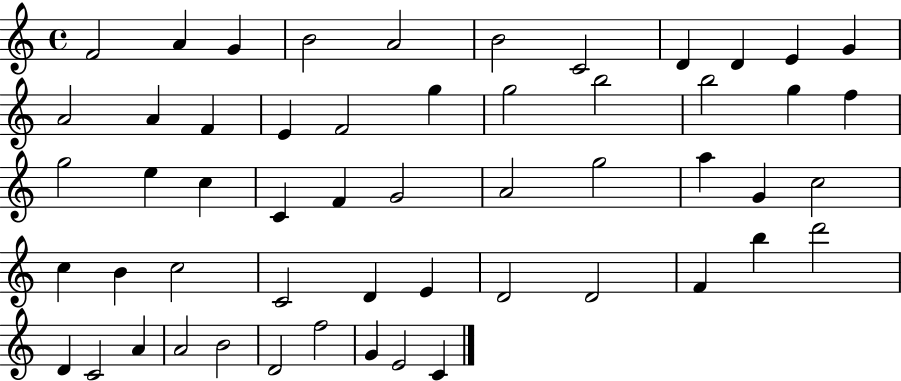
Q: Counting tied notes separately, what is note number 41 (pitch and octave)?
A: D4